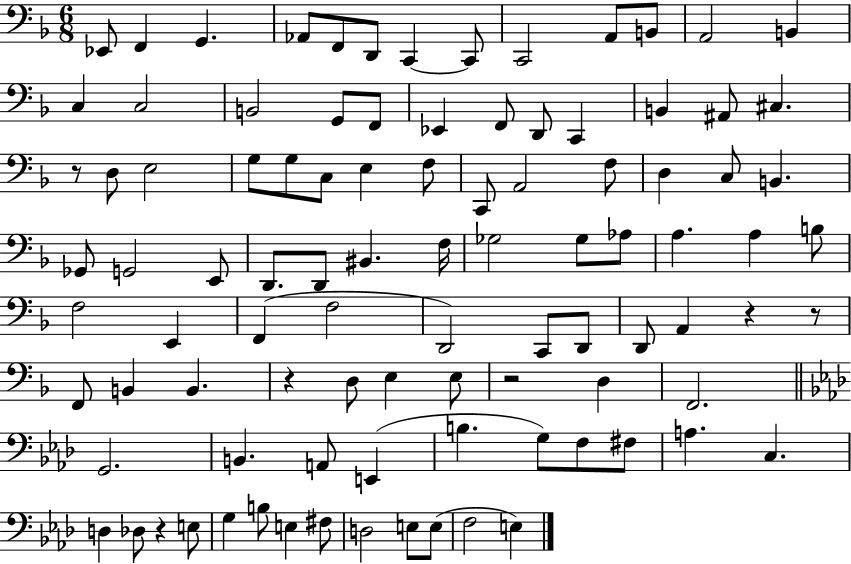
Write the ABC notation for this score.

X:1
T:
M:6/8
L:1/8
K:F clef=bass
_E,, F,,2 G,,3 | _A,, F,, D,, C,,2- C,, | C,,4 A,, =B,, | A,,4 =B,,2 |
C,2 C,4 | =B,,4 G,, F,, | _E,,2 F,, D,, C,,2 | =B,,2 ^A,, ^C,3 |
z D, E,4 | G, G, C, E,2 F, | C,, A,,4 F, | D,2 C, =B,,3 |
_G,, =G,,4 E,, | D,,3/2 D,, ^B,,3 F,/2 | _G,4 _G, _A, | A,3 A,2 =B, |
F,4 E,,2 | (F,,2 F,4 | D,,4) C,, D,, | D,, A,,2 z2 z |
F,, =B,,2 =B,,3 | z2 D, E,2 E, | z4 D,2 | F,,6 ||
K:Ab clef=bass
G,,6 | =B,,3 =A,, (=E,,2 | =B,3 G,) F, ^F, | =A,3 C,3 |
=D,2 _D, z2 =E, | G,2 =B, =E,2 ^F, | =D,4 =E, (=E, | F,4 =E,2) |]